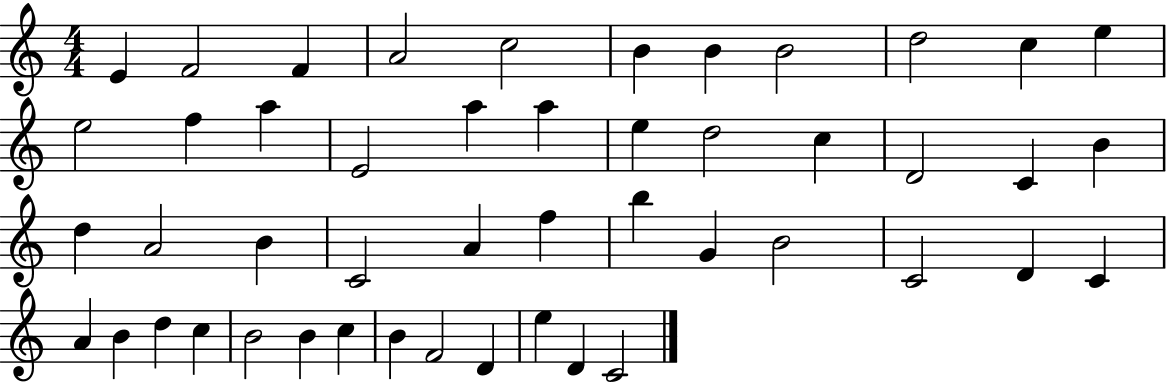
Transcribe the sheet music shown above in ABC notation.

X:1
T:
M:4/4
L:1/8
K:C
E2 F4 F2 | A4 c4 | B2 B2 B4 | d4 c2 e2 |
e4 f2 a2 | E4 a2 a2 | e2 d4 c2 | D4 C2 B2 |
d2 A4 B2 | C4 A2 f2 | b2 G2 B4 | C4 D2 C2 |
A2 B2 d2 c2 | B4 B2 c2 | B2 F4 D2 | e2 D2 C4 |]